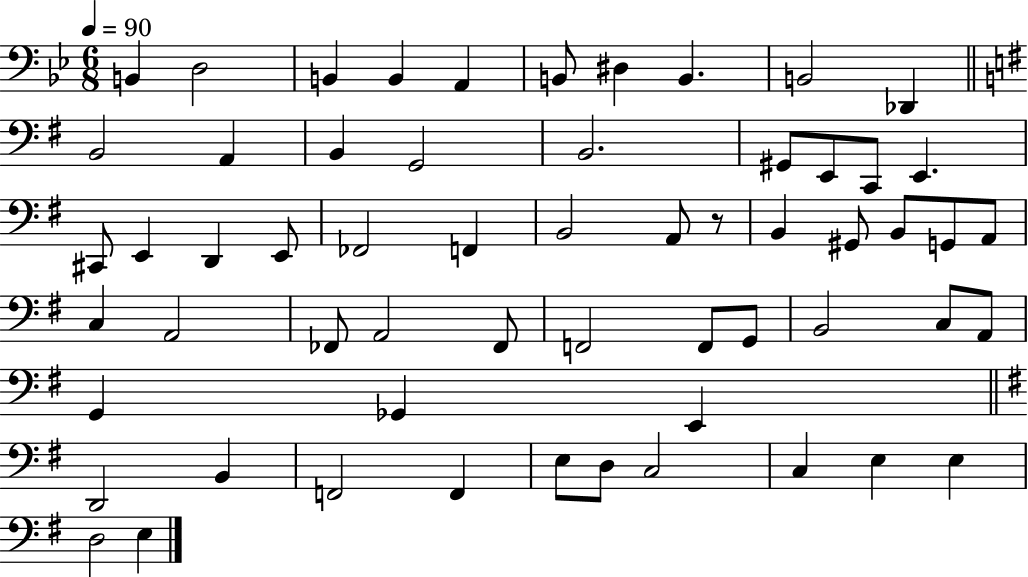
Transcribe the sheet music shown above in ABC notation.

X:1
T:
M:6/8
L:1/8
Q:1/4=90
K:Bb clef=bass
=B,,2 D,4 | =B,,2 =B,,2 A,,2 | =B,, ^D,2 =B,,3 | =B,,4 _D,,2 ||
K:G clef=bass
B,,4 A,,2 | B,,2 G,,4 | B,,6 | ^G,, E,, C,, E,,3 |
^C,, E,,2 D,,2 E,, | _F,,4 =F,,2 | B,,4 A,, z | B,,2 ^G,, B,, =G,, A,, |
C,2 A,,4 | _F,, A,,4 _F,, | =F,,4 =F,, G,, | B,,4 C, A,, |
G,,2 _G,,2 E,,2 ||
K:G clef=bass
D,,4 B,,2 | =F,,4 =F,,2 | E, D, C,4 | C,2 E,2 E,2 |
D,4 E,2 |]